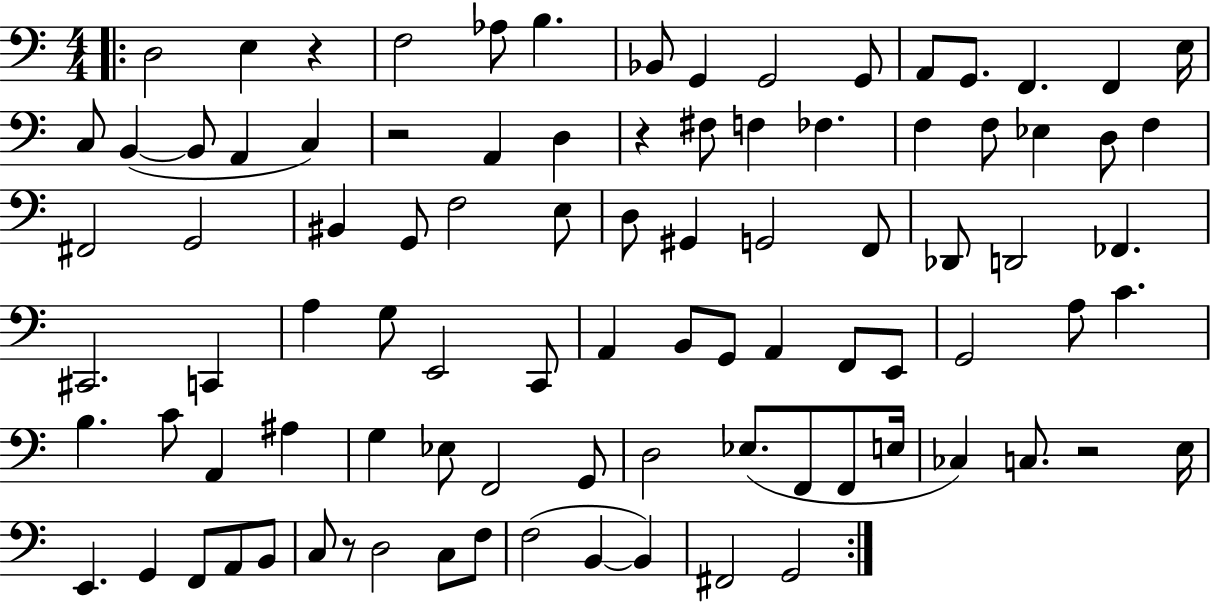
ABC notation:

X:1
T:
M:4/4
L:1/8
K:C clef=bass
|: D,4 E,2 z2 | F,4 _A, B,3 | _B,, G,,2 G,,4 G,, | A,, G,,3/2 F,,3 F,,2 E,/2 |
C, (B,,2- B,, A,,2 C,2) | z4 A,,2 D,2 | z2 ^F, =F,2 _F,3 | F,2 F, _E,2 D, F,2 |
^F,,4 G,,4 | ^B,,2 G,, F,4 E, | D, ^G,,2 =G,,4 F,, | _D,, =D,,4 _F,,3 |
^C,,6 =C,,2 | A,2 G, E,,4 C,, | A,,2 B,, G,, A,,2 F,, E,, | G,,4 A, C3 |
B,3 C A,,2 ^A,2 | G,2 _E, F,,4 G,, | D,4 (_E,3/2 F,, F,, =E,/2 | _C,2) =C,3/2 z4 E,/2 |
E,,3 G,,2 F,, A,, B,, | C, z D,4 C, F, | (F,4 B,,2- B,,2) | ^F,,4 G,,4 :|